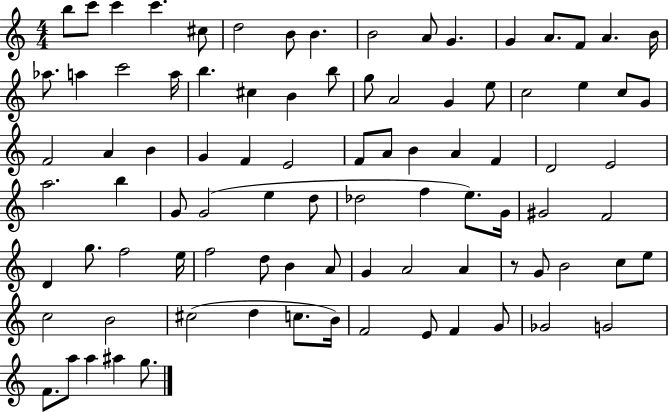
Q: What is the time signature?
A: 4/4